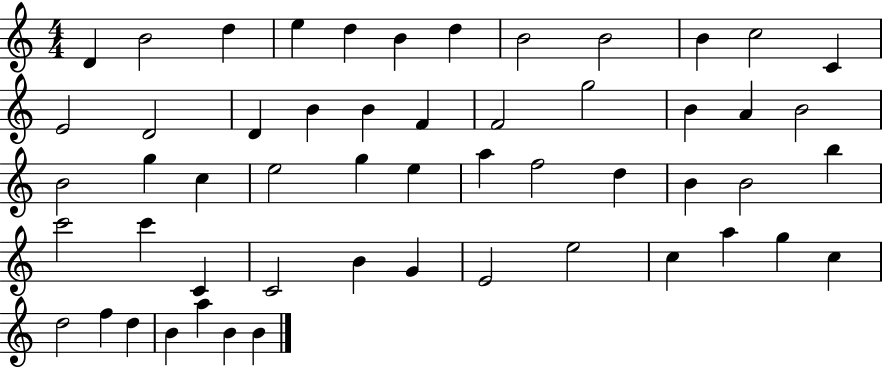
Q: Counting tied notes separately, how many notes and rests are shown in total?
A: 54